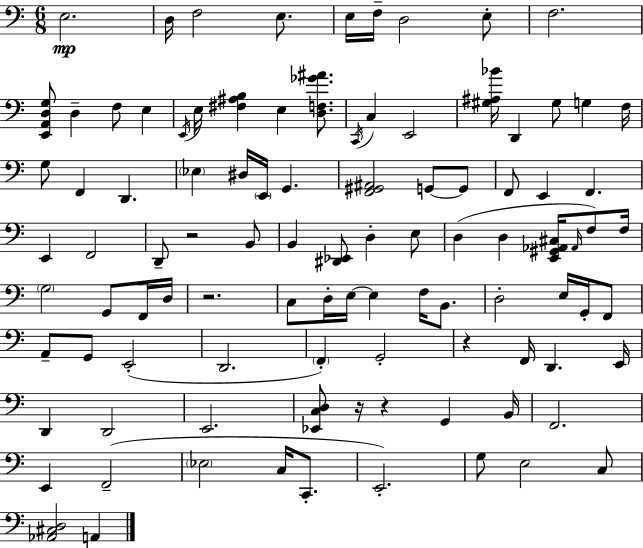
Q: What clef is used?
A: bass